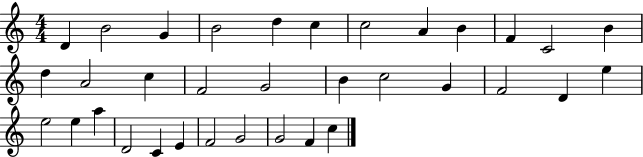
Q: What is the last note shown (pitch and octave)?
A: C5